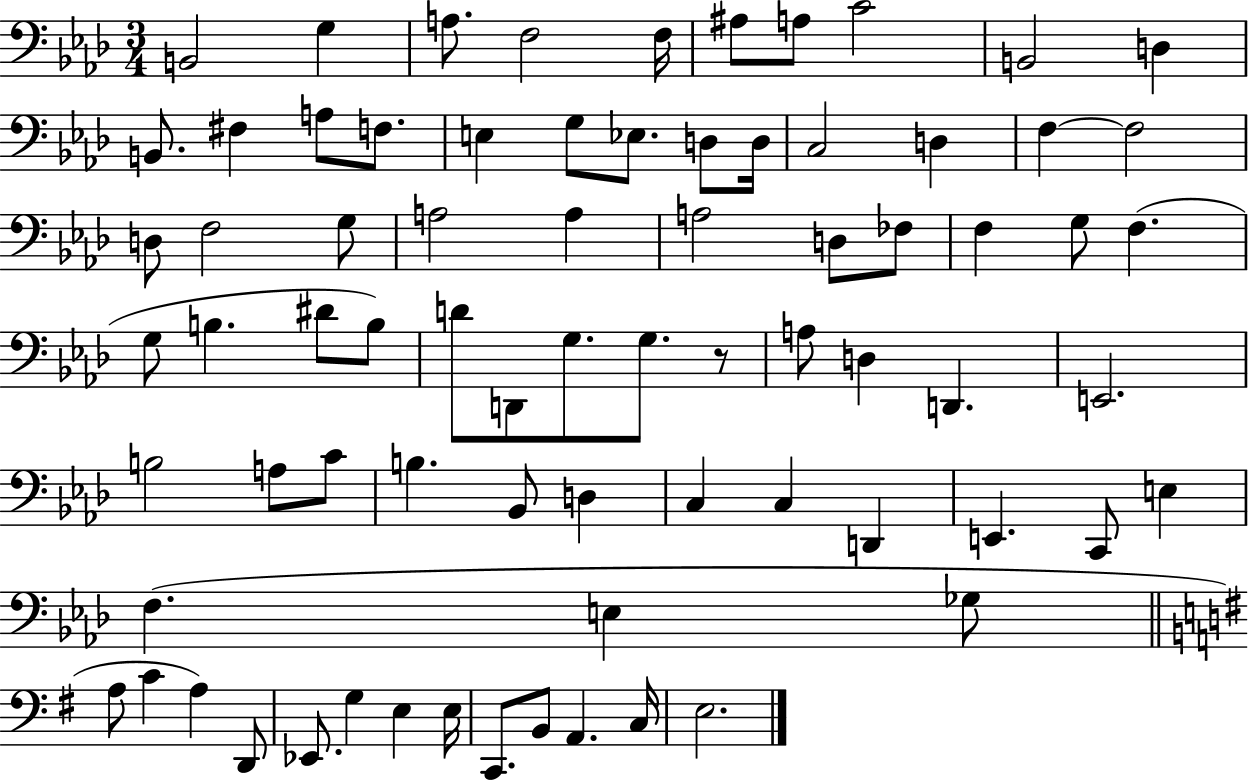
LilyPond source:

{
  \clef bass
  \numericTimeSignature
  \time 3/4
  \key aes \major
  b,2 g4 | a8. f2 f16 | ais8 a8 c'2 | b,2 d4 | \break b,8. fis4 a8 f8. | e4 g8 ees8. d8 d16 | c2 d4 | f4~ f2 | \break d8 f2 g8 | a2 a4 | a2 d8 fes8 | f4 g8 f4.( | \break g8 b4. dis'8 b8) | d'8 d,8 g8. g8. r8 | a8 d4 d,4. | e,2. | \break b2 a8 c'8 | b4. bes,8 d4 | c4 c4 d,4 | e,4. c,8 e4 | \break f4.( e4 ges8 | \bar "||" \break \key e \minor a8 c'4 a4) d,8 | ees,8. g4 e4 e16 | c,8. b,8 a,4. c16 | e2. | \break \bar "|."
}